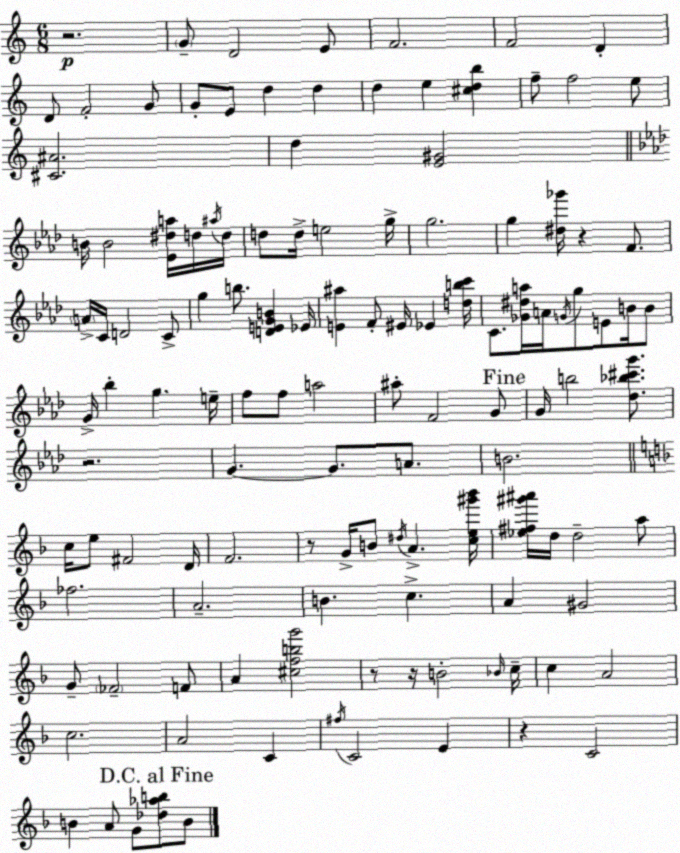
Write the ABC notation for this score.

X:1
T:
M:6/8
L:1/8
K:Am
!p!z6 | !tenuto!G D4 E | F6 | F4 .D2 |
D .F4 G | .G E d2 d2 | d2 e2 [^cdb]2 | !tenuto!f f4 e |
[^C^A]6 | d2 [E^G]4 ||
K:Fm
=B/2 =B4 [E^d=a]/2 =d/2 {/^a/2} =d/2 | =d !accent!=d/2 =e4 !accent!g/2 | g6 | g2 [^d_g']/2 z2 F3/2 |
!accent!=A/2 C/2 =D4 !accent!C | g2 =b3/2 [=D=EG=B]2 _E/2 | [=E^a]2 .F ^E/2 _E2 [=d=bc']/2 | C3/2 [_G^d=a]/2 =A/2 {/=G/2} =g =E =B/2 =B |
!accent!G/2 .b2 g3 !tenuto!=e/2 | f f =a4 | .^a F4 G "^Fine"| G/2 =b4 [d_b^c'g']3/2 |
z6 | G3- G3/2 =A3/2 | =B6 ||
K:Dm
c/2 e ^F4 D/2 | F6 | z !accent!G/2 =B {/^d/2} !accent!A3 [ce^g'_b']/2 | [_e^f^g'^a']/2 d/2 !tenuto!d4 =a |
_f6 | !tenuto!A6 | =B3 !accent!c3 | A2 ^G4 |
!tenuto!G !tenuto!_F4 =F | A2 [^cf=bg']4 | z z/2 .=B4 {_B/2} !tenuto!c/2 | c2 A4 |
c6 | A4 C2 | {/^f/2} C4 E2 | z2 C4 |
=B2 A G [_d_a=b] =B "^D.C. al Fine"|]